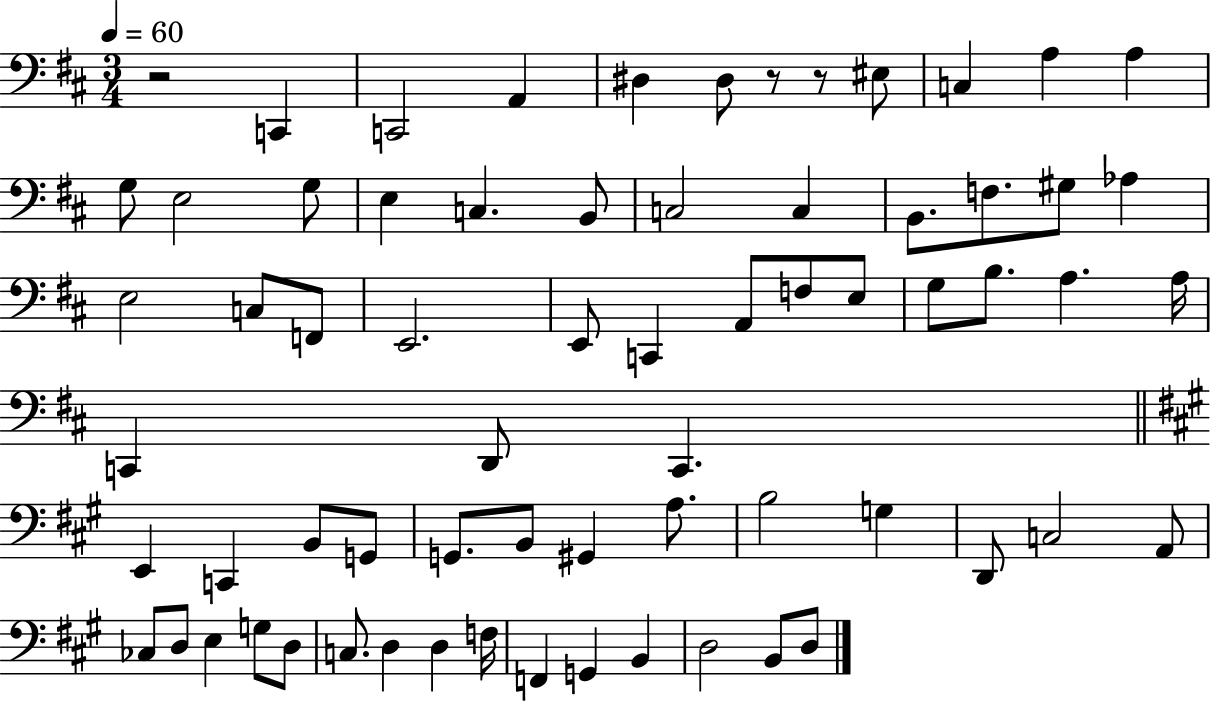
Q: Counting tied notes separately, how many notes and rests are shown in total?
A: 68